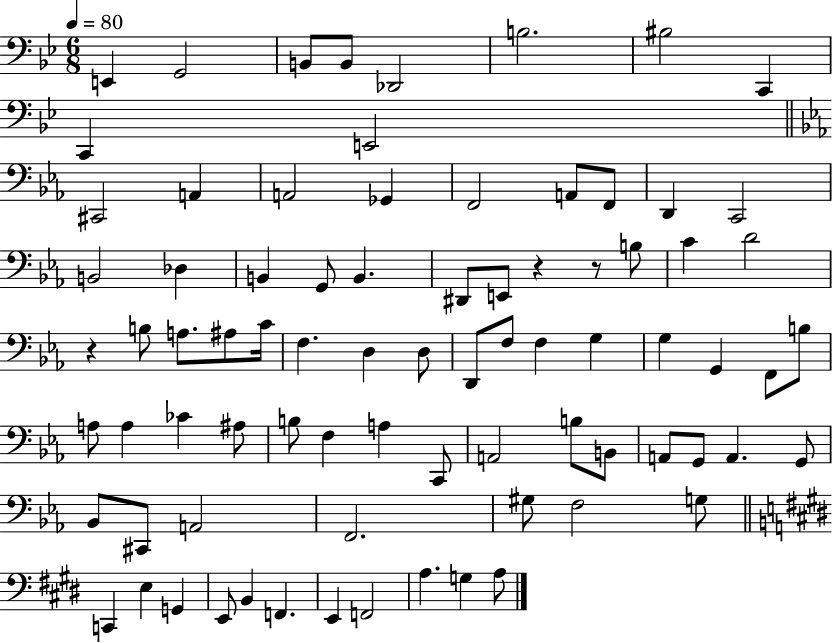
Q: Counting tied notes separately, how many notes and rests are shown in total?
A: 80